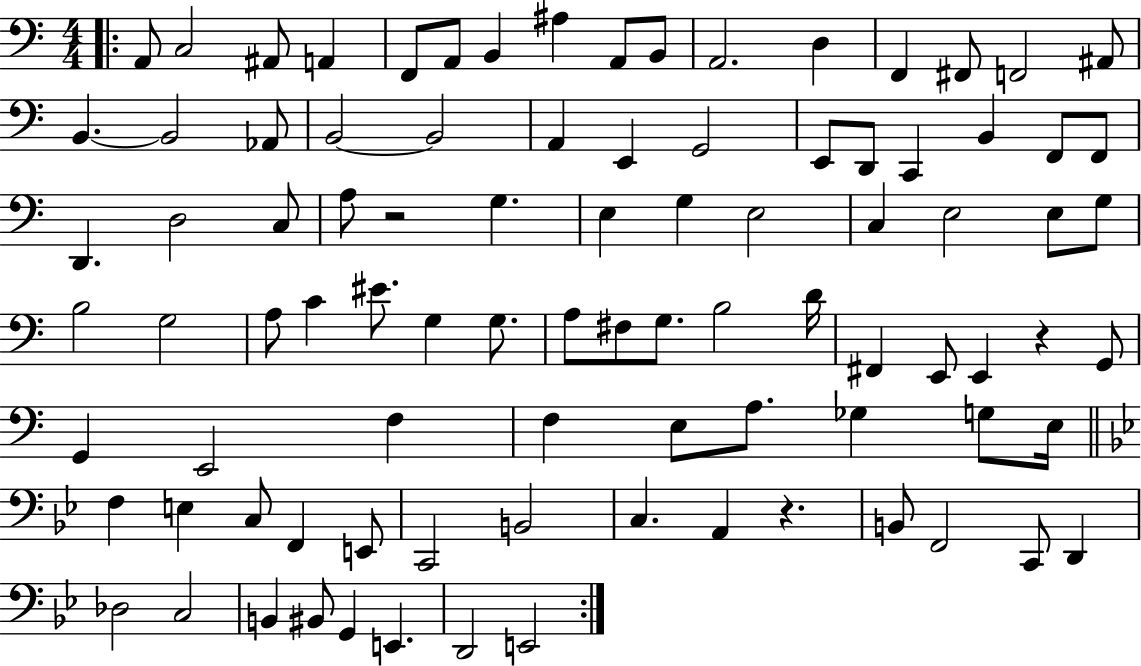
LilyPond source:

{
  \clef bass
  \numericTimeSignature
  \time 4/4
  \key c \major
  \repeat volta 2 { \bar ".|:" a,8 c2 ais,8 a,4 | f,8 a,8 b,4 ais4 a,8 b,8 | a,2. d4 | f,4 fis,8 f,2 ais,8 | \break b,4.~ b,2 aes,8 | b,2~ b,2 | a,4 e,4 g,2 | e,8 d,8 c,4 b,4 f,8 f,8 | \break d,4. d2 c8 | a8 r2 g4. | e4 g4 e2 | c4 e2 e8 g8 | \break b2 g2 | a8 c'4 eis'8. g4 g8. | a8 fis8 g8. b2 d'16 | fis,4 e,8 e,4 r4 g,8 | \break g,4 e,2 f4 | f4 e8 a8. ges4 g8 e16 | \bar "||" \break \key g \minor f4 e4 c8 f,4 e,8 | c,2 b,2 | c4. a,4 r4. | b,8 f,2 c,8 d,4 | \break des2 c2 | b,4 bis,8 g,4 e,4. | d,2 e,2 | }
}